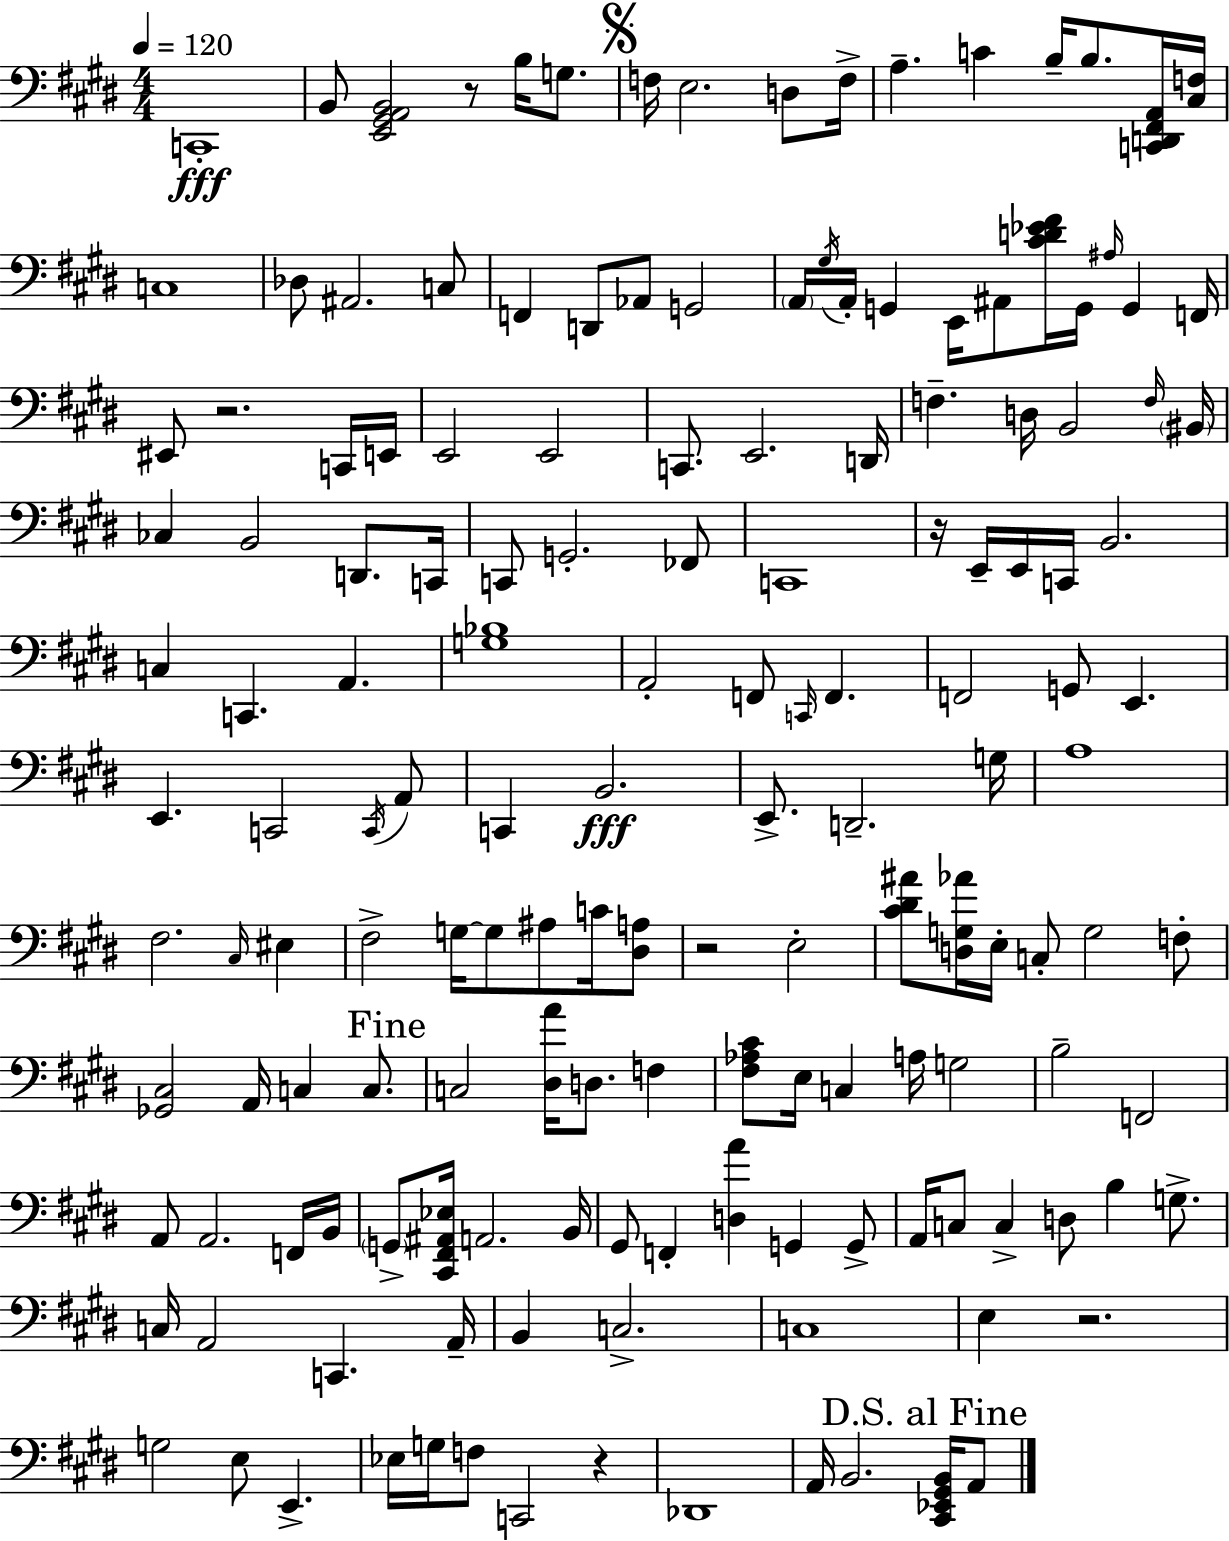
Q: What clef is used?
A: bass